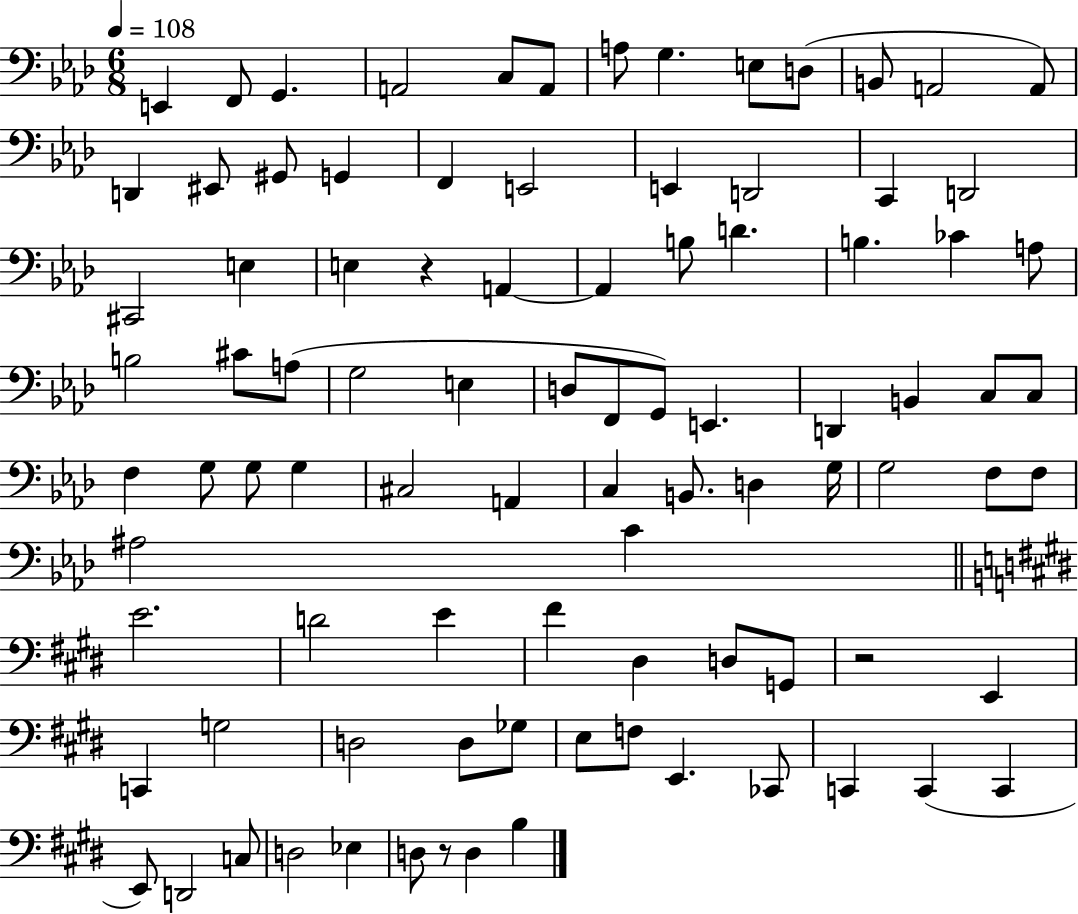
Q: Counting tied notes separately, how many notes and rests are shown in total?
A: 92